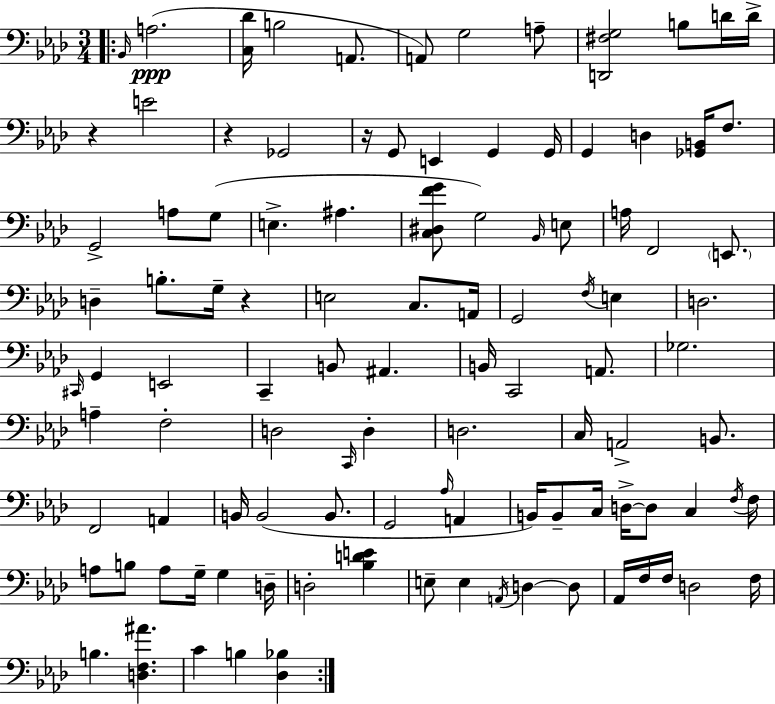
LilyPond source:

{
  \clef bass
  \numericTimeSignature
  \time 3/4
  \key aes \major
  \repeat volta 2 { \bar ".|:" \grace { bes,16 }\ppp a2.( | <c des'>16 b2 a,8. | a,8) g2 a8-- | <d, fis g>2 b8 d'16 d'16-> | \break r4 e'2 | r4 ges,2 | r16 g,8 e,4 g,4 g,16 | g,4 d4 <ges, b,>16 f8. | \break g,2-> a8 g8( | e4.-> ais4. | <c dis f' g'>8 g2) \grace { bes,16 } e8 | a16 f,2 \parenthesize e,8. | \break d4-- b8.-. g16-- r4 | e2 c8. a,16 | g,2 \acciaccatura { f16 } e4 | d2. | \break \grace { cis,16 } g,4 e,2 | c,4-- b,8 ais,4. | b,16 c,2 a,8. | ges2. | \break a4-- f2-. | d2 \grace { c,16 } d4-. | d2. | c16 a,2-> b,8. | \break f,2 a,4 | b,16 b,2( b,8. | g,2 \grace { aes16 } a,4 | b,16) b,8-- c16 d16->~ d8 c4 \acciaccatura { f16 } f16 | \break a8 b8 a8 g16-- g4 d16-- | d2-. <bes d' e'>4 | e8-- e4 \acciaccatura { a,16 } d4~ d8 | aes,16 f16 f16 d2 f16 | \break b4. <d f ais'>4. | c'4 b4 <des bes>4 | }
}